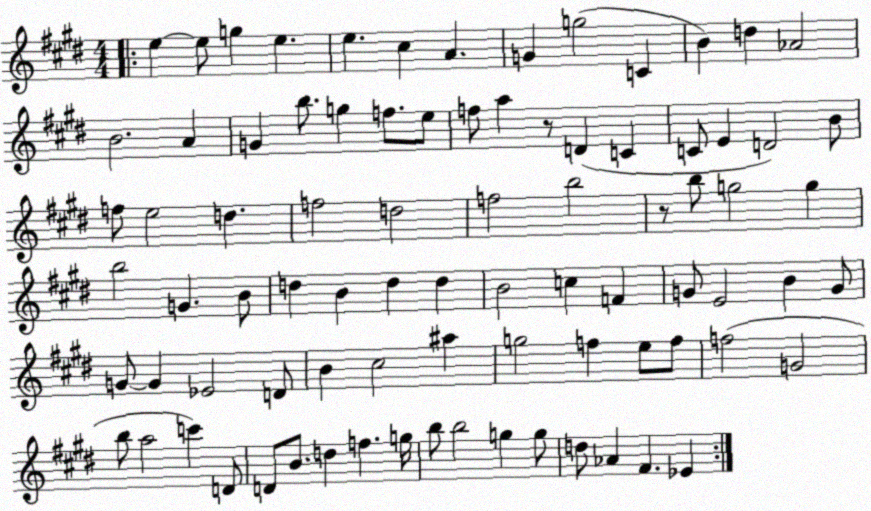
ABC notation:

X:1
T:
M:4/4
L:1/8
K:E
|: e2- e =g2 e3 | e3 c2 A3 | =G2 (=g4 =C2 | B2) =d2 _A4 |
B6 A2 | =G2 b3/2 =g2 =f3/2 e | =f a2 z (=D2 =C2 | =C E2 =D4) B |
=f e4 =d3 | =f4 =d4 | =f4 b4 | z b =g4 =g2 |
b4 =G3 B | =d2 B2 =d2 =d2 | B4 =c2 =F2 | =G E4 B2 =G |
=G- =G2 _E4 =D | B2 c4 ^a2 | =g4 =f2 e =f | (=f4 =G4 |
b a4 =c'2) =D | =D B3/2 =d2 =f3 =g/2 | b b4 =g2 =g | =d _A2 F3 _E2 :|